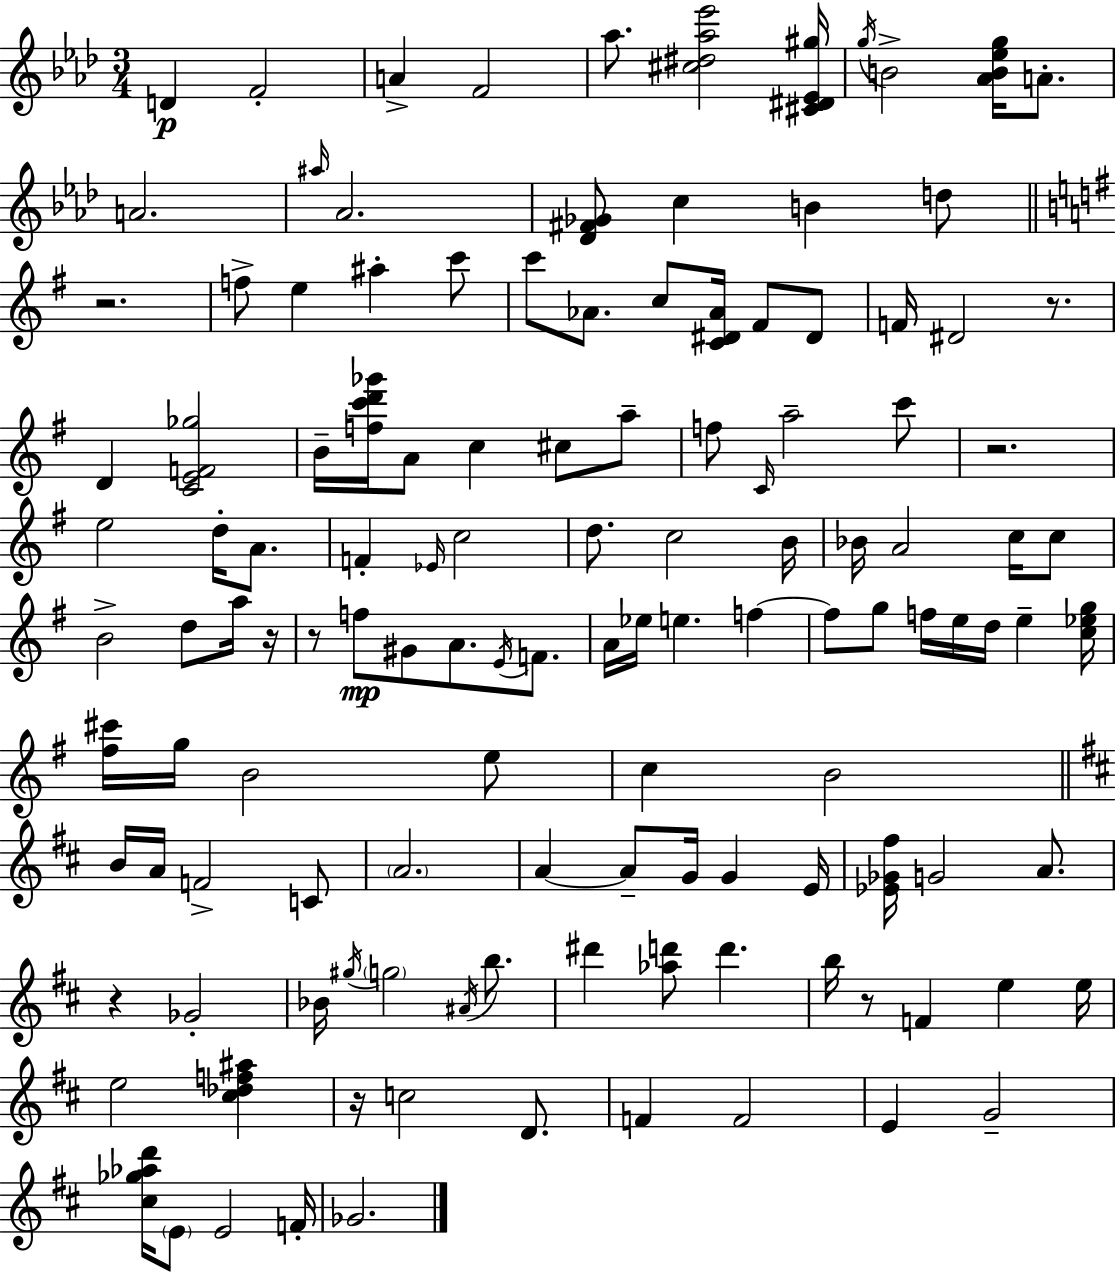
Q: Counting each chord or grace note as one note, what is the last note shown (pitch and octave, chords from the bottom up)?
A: Gb4